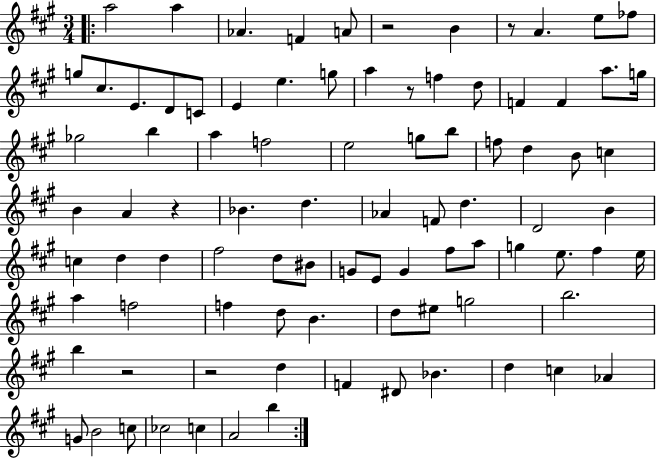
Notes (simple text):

A5/h A5/q Ab4/q. F4/q A4/e R/h B4/q R/e A4/q. E5/e Fb5/e G5/e C#5/e. E4/e. D4/e C4/e E4/q E5/q. G5/e A5/q R/e F5/q D5/e F4/q F4/q A5/e. G5/s Gb5/h B5/q A5/q F5/h E5/h G5/e B5/e F5/e D5/q B4/e C5/q B4/q A4/q R/q Bb4/q. D5/q. Ab4/q F4/e D5/q. D4/h B4/q C5/q D5/q D5/q F#5/h D5/e B#4/e G4/e E4/e G4/q F#5/e A5/e G5/q E5/e. F#5/q E5/s A5/q F5/h F5/q D5/e B4/q. D5/e E#5/e G5/h B5/h. B5/q R/h R/h D5/q F4/q D#4/e Bb4/q. D5/q C5/q Ab4/q G4/e B4/h C5/e Cb5/h C5/q A4/h B5/q